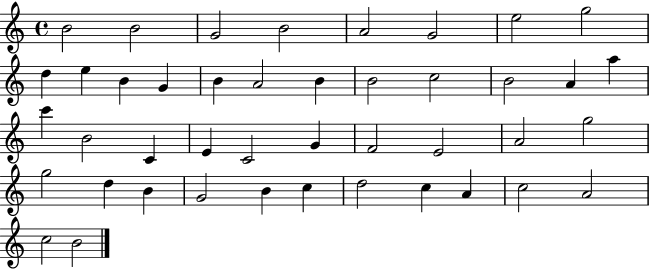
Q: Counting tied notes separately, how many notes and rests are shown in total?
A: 43